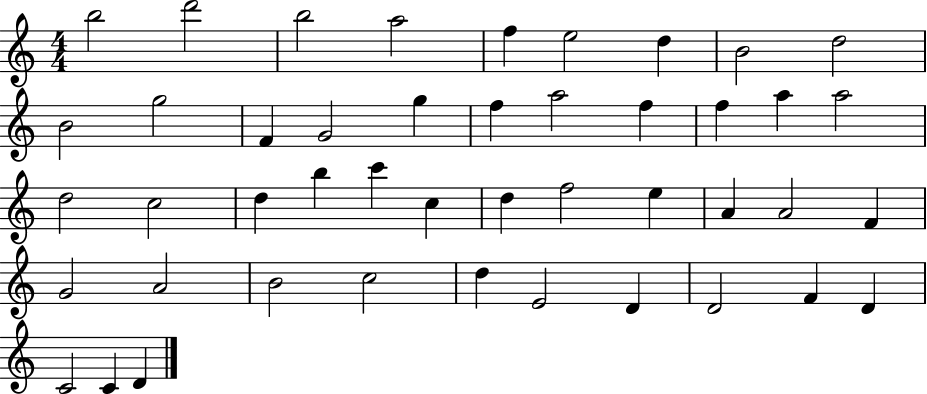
B5/h D6/h B5/h A5/h F5/q E5/h D5/q B4/h D5/h B4/h G5/h F4/q G4/h G5/q F5/q A5/h F5/q F5/q A5/q A5/h D5/h C5/h D5/q B5/q C6/q C5/q D5/q F5/h E5/q A4/q A4/h F4/q G4/h A4/h B4/h C5/h D5/q E4/h D4/q D4/h F4/q D4/q C4/h C4/q D4/q